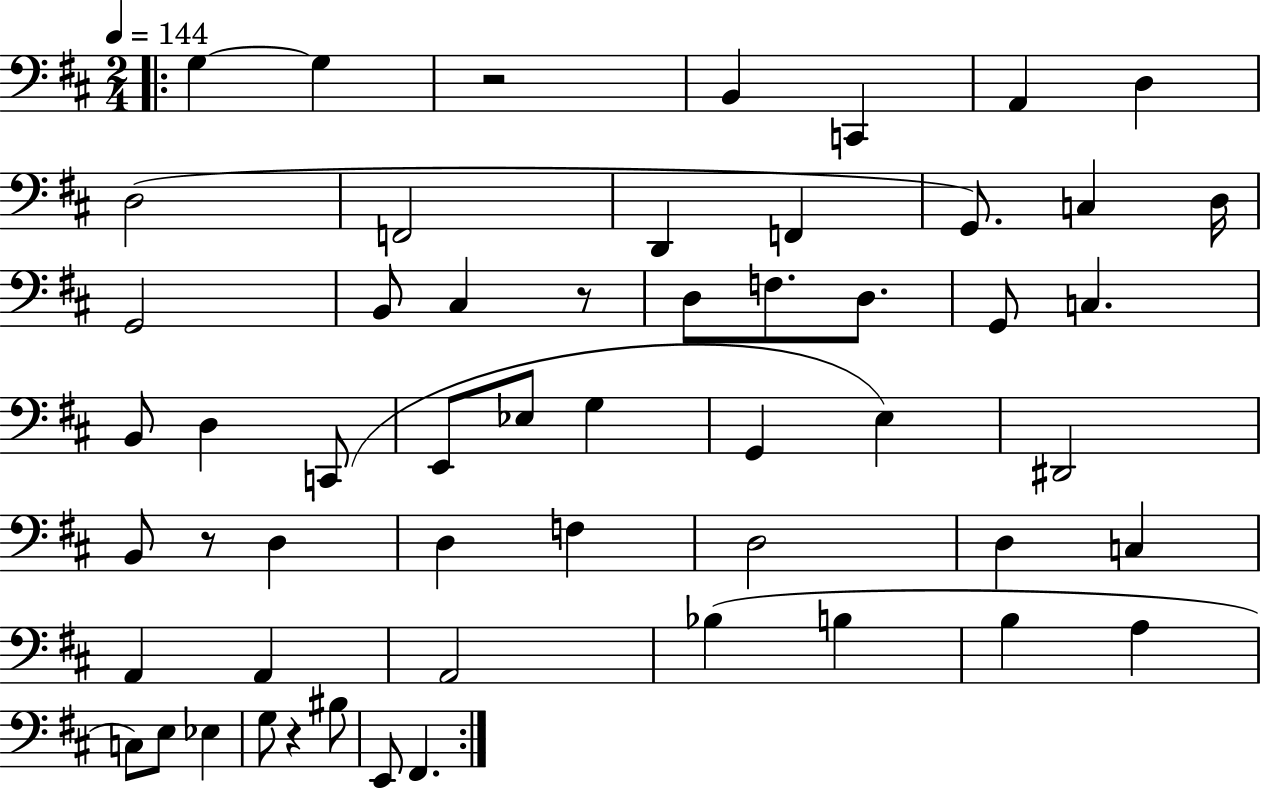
{
  \clef bass
  \numericTimeSignature
  \time 2/4
  \key d \major
  \tempo 4 = 144
  \repeat volta 2 { \bar ".|:" g4~ g4 | r2 | b,4 c,4 | a,4 d4 | \break d2( | f,2 | d,4 f,4 | g,8.) c4 d16 | \break g,2 | b,8 cis4 r8 | d8 f8. d8. | g,8 c4. | \break b,8 d4 c,8( | e,8 ees8 g4 | g,4 e4) | dis,2 | \break b,8 r8 d4 | d4 f4 | d2 | d4 c4 | \break a,4 a,4 | a,2 | bes4( b4 | b4 a4 | \break c8) e8 ees4 | g8 r4 bis8 | e,8 fis,4. | }
}